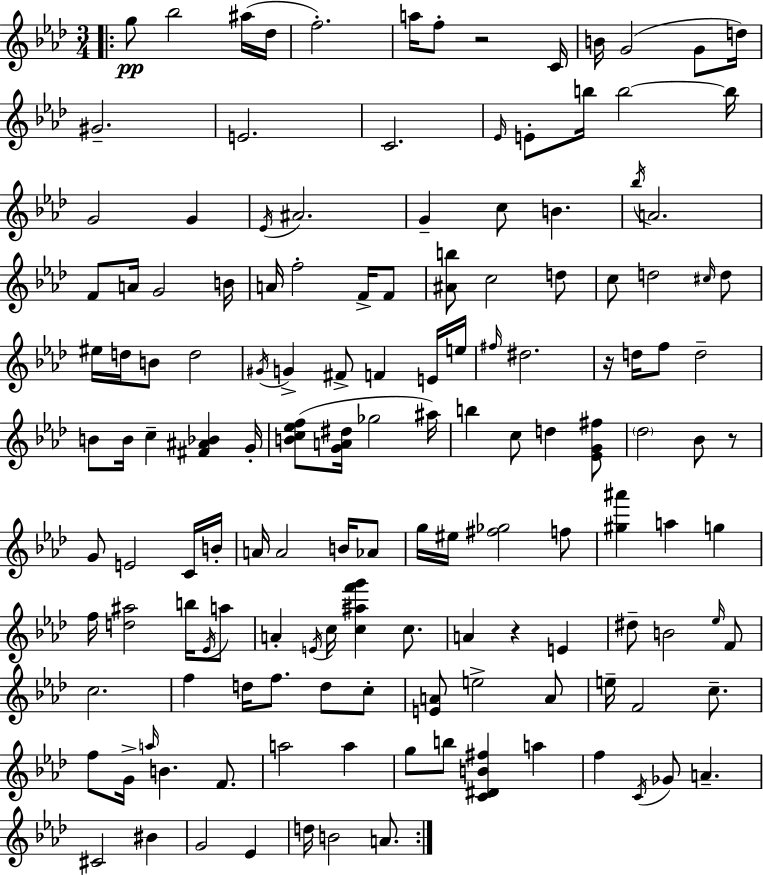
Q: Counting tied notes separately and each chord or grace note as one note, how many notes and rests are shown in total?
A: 143